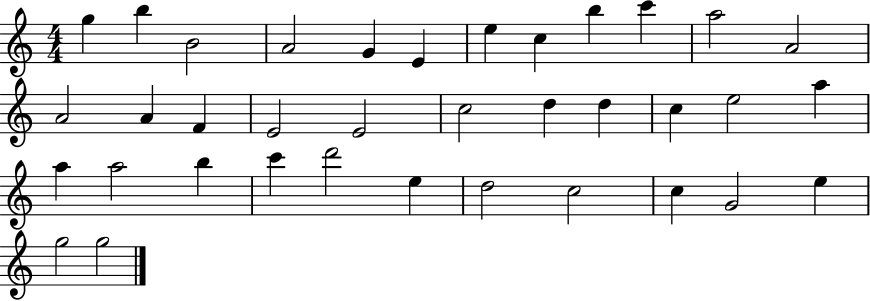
{
  \clef treble
  \numericTimeSignature
  \time 4/4
  \key c \major
  g''4 b''4 b'2 | a'2 g'4 e'4 | e''4 c''4 b''4 c'''4 | a''2 a'2 | \break a'2 a'4 f'4 | e'2 e'2 | c''2 d''4 d''4 | c''4 e''2 a''4 | \break a''4 a''2 b''4 | c'''4 d'''2 e''4 | d''2 c''2 | c''4 g'2 e''4 | \break g''2 g''2 | \bar "|."
}